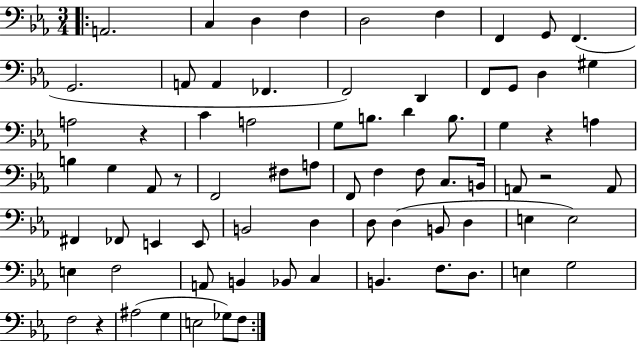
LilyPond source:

{
  \clef bass
  \numericTimeSignature
  \time 3/4
  \key ees \major
  \repeat volta 2 { \bar ".|:" a,2. | c4 d4 f4 | d2 f4 | f,4 g,8 f,4.( | \break g,2. | a,8 a,4 fes,4. | f,2) d,4 | f,8 g,8 d4 gis4 | \break a2 r4 | c'4 a2 | g8 b8. d'4 b8. | g4 r4 a4 | \break b4 g4 aes,8 r8 | f,2 fis8 a8 | f,8 f4 f8 c8. b,16 | a,8 r2 a,8 | \break fis,4 fes,8 e,4 e,8 | b,2 d4 | d8 d4( b,8 d4 | e4 e2) | \break e4 f2 | a,8 b,4 bes,8 c4 | b,4. f8. d8. | e4 g2 | \break f2 r4 | ais2( g4 | e2 ges8) f8 | }
}